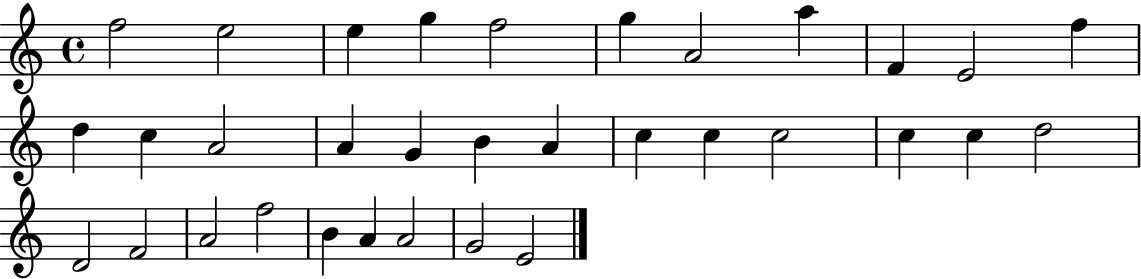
{
  \clef treble
  \time 4/4
  \defaultTimeSignature
  \key c \major
  f''2 e''2 | e''4 g''4 f''2 | g''4 a'2 a''4 | f'4 e'2 f''4 | \break d''4 c''4 a'2 | a'4 g'4 b'4 a'4 | c''4 c''4 c''2 | c''4 c''4 d''2 | \break d'2 f'2 | a'2 f''2 | b'4 a'4 a'2 | g'2 e'2 | \break \bar "|."
}